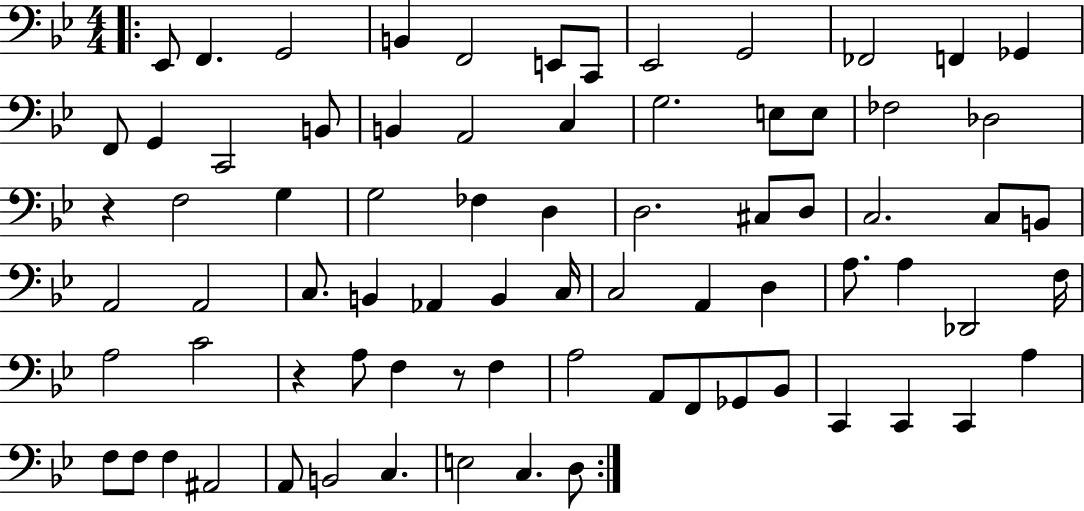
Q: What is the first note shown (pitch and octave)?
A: Eb2